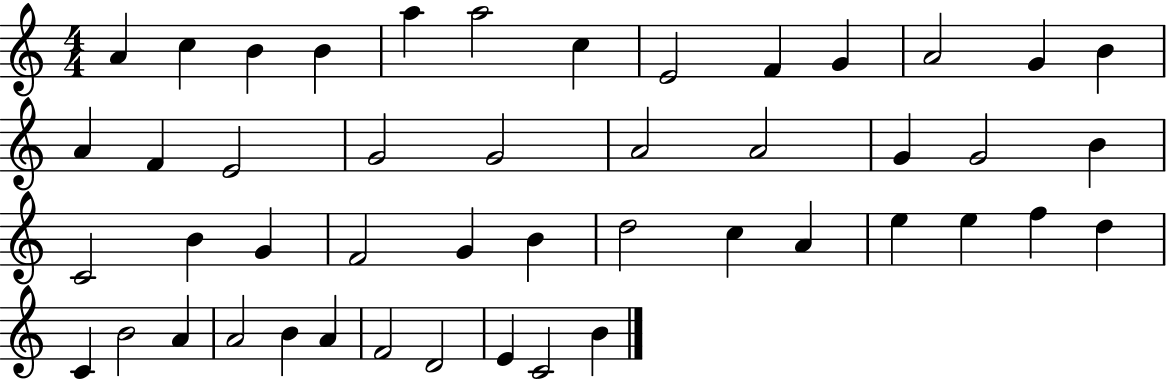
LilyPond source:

{
  \clef treble
  \numericTimeSignature
  \time 4/4
  \key c \major
  a'4 c''4 b'4 b'4 | a''4 a''2 c''4 | e'2 f'4 g'4 | a'2 g'4 b'4 | \break a'4 f'4 e'2 | g'2 g'2 | a'2 a'2 | g'4 g'2 b'4 | \break c'2 b'4 g'4 | f'2 g'4 b'4 | d''2 c''4 a'4 | e''4 e''4 f''4 d''4 | \break c'4 b'2 a'4 | a'2 b'4 a'4 | f'2 d'2 | e'4 c'2 b'4 | \break \bar "|."
}